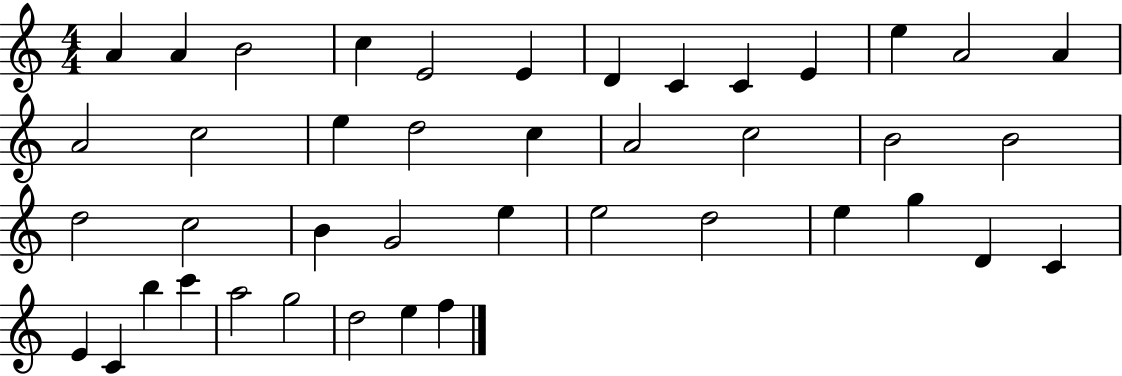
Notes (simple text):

A4/q A4/q B4/h C5/q E4/h E4/q D4/q C4/q C4/q E4/q E5/q A4/h A4/q A4/h C5/h E5/q D5/h C5/q A4/h C5/h B4/h B4/h D5/h C5/h B4/q G4/h E5/q E5/h D5/h E5/q G5/q D4/q C4/q E4/q C4/q B5/q C6/q A5/h G5/h D5/h E5/q F5/q